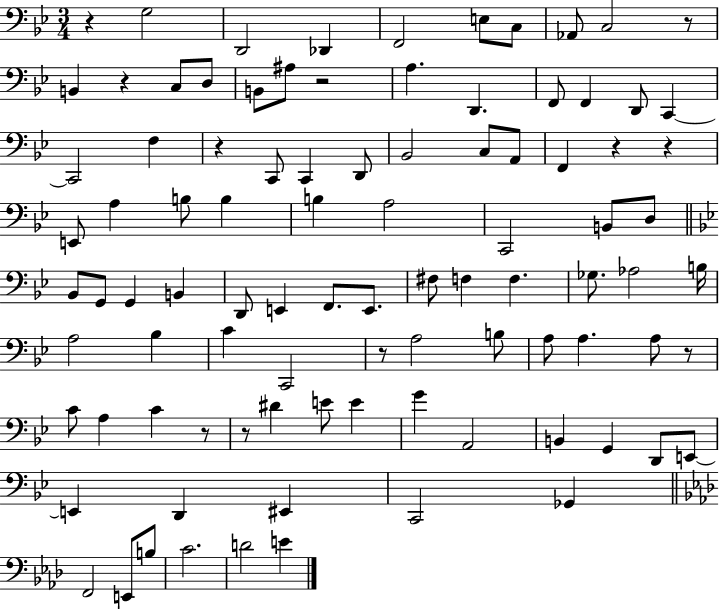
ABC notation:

X:1
T:
M:3/4
L:1/8
K:Bb clef=bass
z2 G,4 | D,,4 _D,,2 | F,,4 =E, C, | _A,, C,4 z |
=B,,2 z2 C, D, | =B,, ^A, z4 | A,3 D,,3 | F,, F,,2 D,, C,,2- |
C,,4 F,2 | z2 C,, C,,2 D,, | B,,4 C, A,, | F,,2 z2 z2 |
=E,, A,2 =B, =B,2 | =B,2 A,4 | C,,4 =B,, D, ||
K:Bb clef=bass
B,, G,, G,,2 =B,,2 | D,, =E,,2 F,,3/2 =E,,3/2 | ^F, =F,2 =F,3 | _G,3/2 _A,4 =B,/2 |
A,4 B,2 | C2 C,,4 | z A,4 =B, | A, A,3 A, z |
C A,2 C2 z | z ^D2 =E =E2 | G2 A,,4 | =B,,2 G,,2 D,, =E,,- |
=E,,2 D,,2 ^E,,2 | C,,4 _G,,2 ||
K:Ab clef=bass
F,,4 =E,, =B, | C6 | =D4 =E2 |]